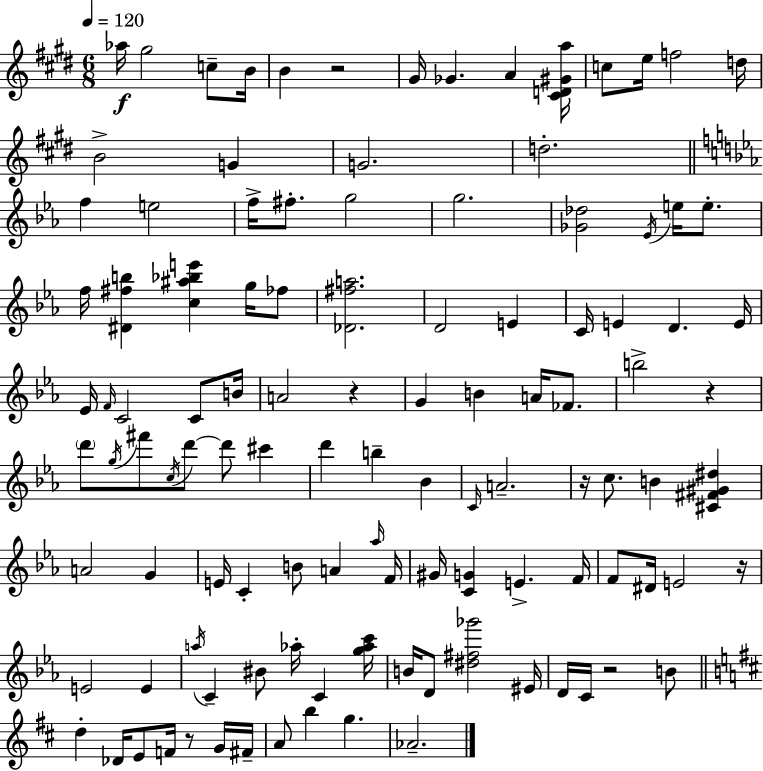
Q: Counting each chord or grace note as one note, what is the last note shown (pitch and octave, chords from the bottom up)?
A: Ab4